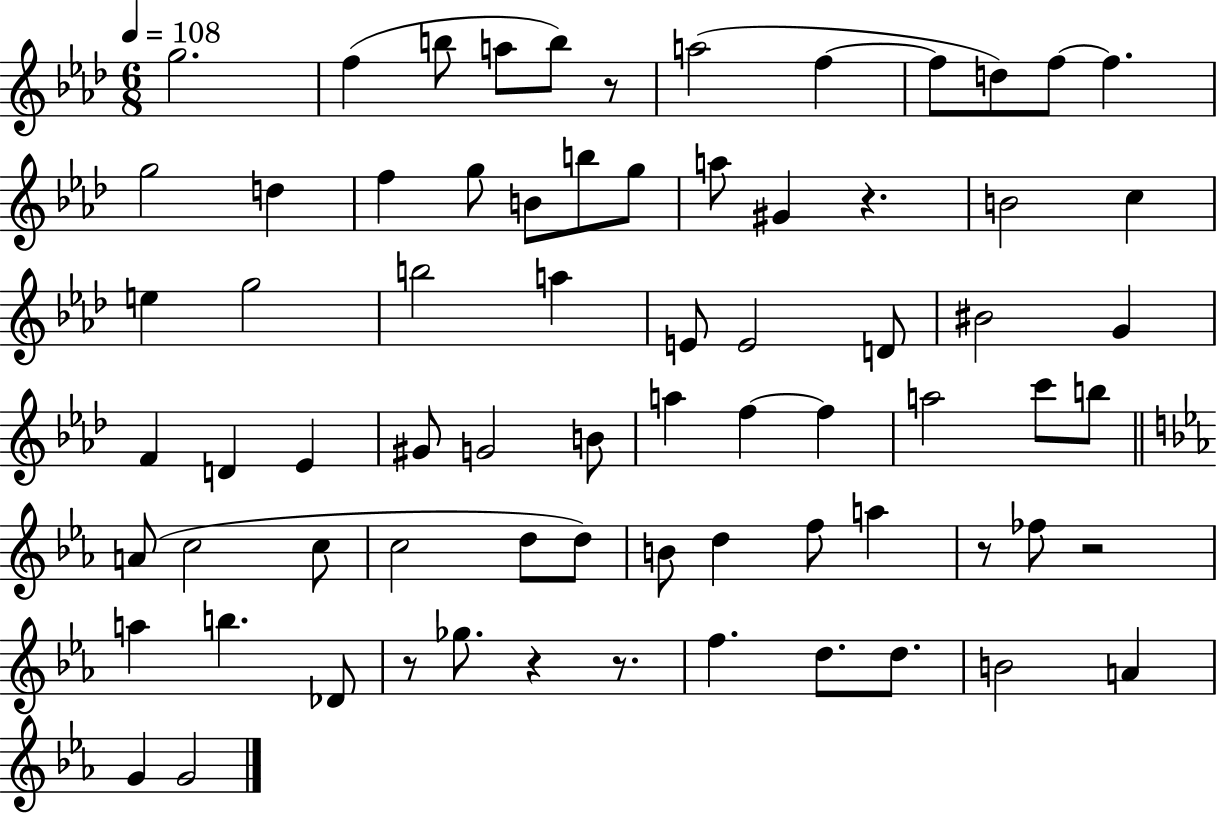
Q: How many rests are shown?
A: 7